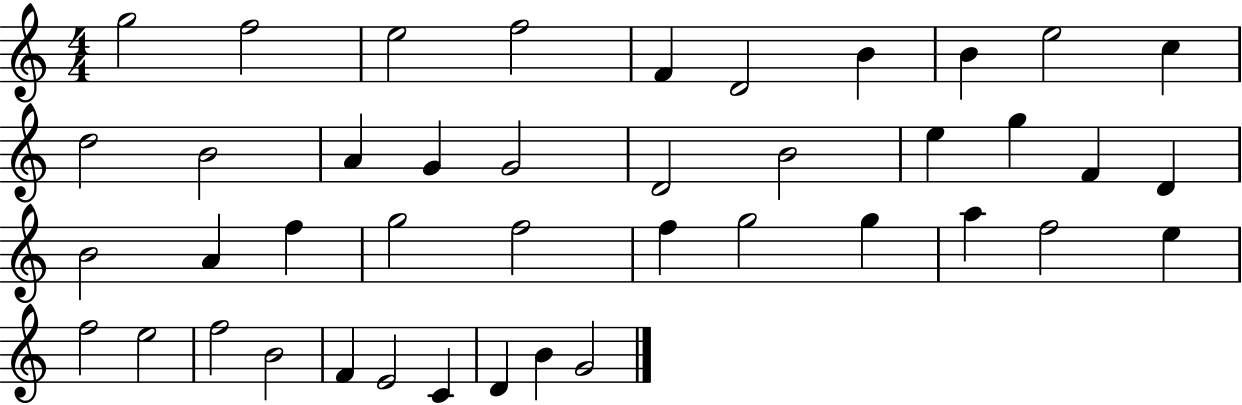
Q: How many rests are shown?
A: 0